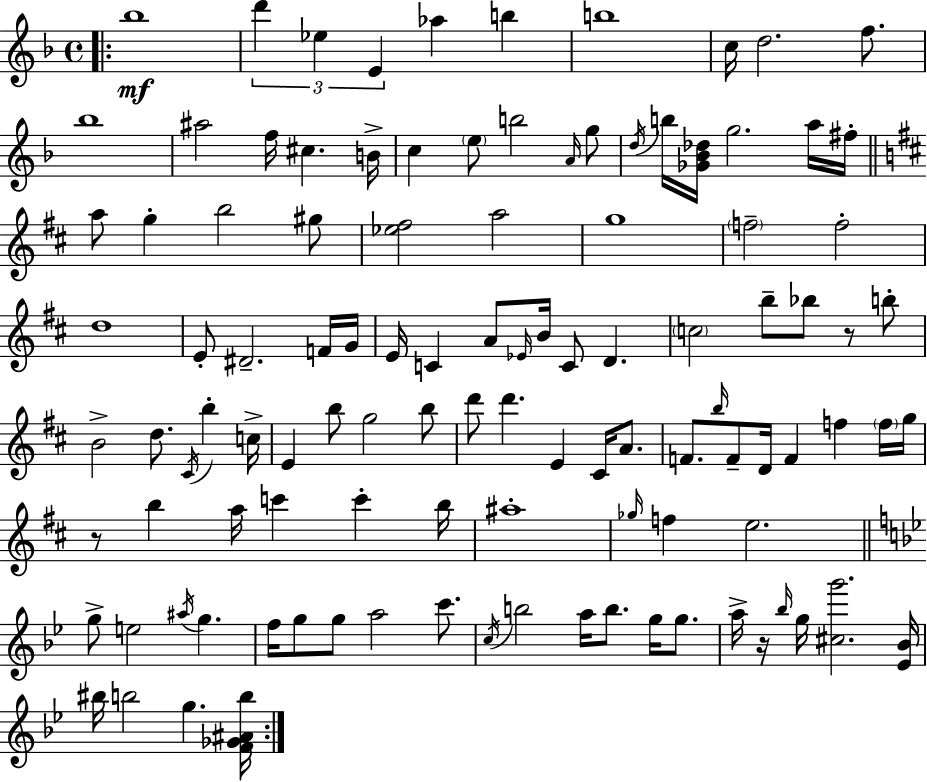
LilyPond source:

{
  \clef treble
  \time 4/4
  \defaultTimeSignature
  \key f \major
  \repeat volta 2 { \bar ".|:" bes''1\mf | \tuplet 3/2 { d'''4 ees''4 e'4 } aes''4 b''4 | b''1 | c''16 d''2. f''8. | \break bes''1 | ais''2 f''16 cis''4. b'16-> | c''4 \parenthesize e''8 b''2 \grace { a'16 } g''8 | \acciaccatura { d''16 } b''16 <ges' bes' des''>16 g''2. a''16 fis''16-. | \break \bar "||" \break \key b \minor a''8 g''4-. b''2 gis''8 | <ees'' fis''>2 a''2 | g''1 | \parenthesize f''2-- f''2-. | \break d''1 | e'8-. dis'2.-- f'16 g'16 | e'16 c'4 a'8 \grace { ees'16 } b'16 c'8 d'4. | \parenthesize c''2 b''8-- bes''8 r8 b''8-. | \break b'2-> d''8. \acciaccatura { cis'16 } b''4-. c''16-> | e'4 b''8 g''2 b''8 | d'''8 d'''4. e'4 cis'16 a'8. | f'8. \grace { b''16 } f'8-- d'16 f'4 f''4 \parenthesize f''16 g''16 | \break r8 b''4 a''16 c'''4 c'''4-. b''16 | ais''1-. | \grace { ges''16 } f''4 e''2. | \bar "||" \break \key g \minor g''8-> e''2 \acciaccatura { ais''16 } g''4. | f''16 g''8 g''8 a''2 c'''8. | \acciaccatura { c''16 } b''2 a''16 b''8. g''16 g''8. | a''16-> r16 \grace { bes''16 } g''16 <cis'' g'''>2. <ees' bes'>16 | \break bis''16 b''2 g''4. <f' ges' ais' b''>16 | }
}